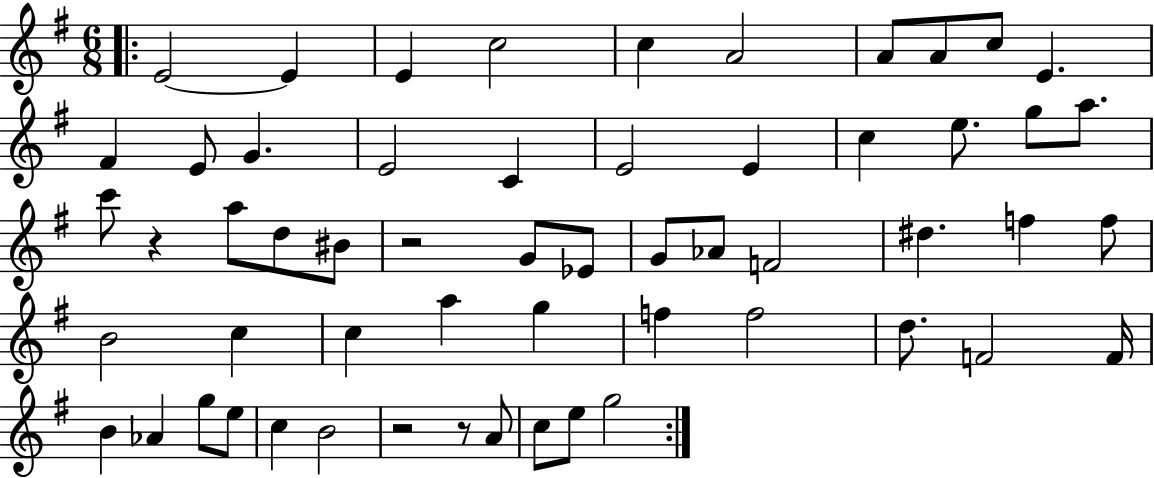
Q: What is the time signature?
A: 6/8